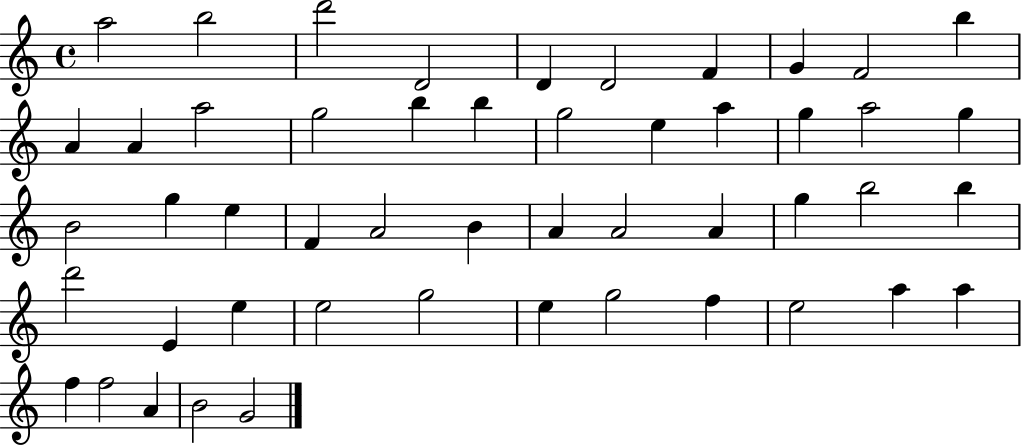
X:1
T:
M:C
L:1/8
K:C
a4 b4 | d'4 D4 | D2 D4 F2 | G2 F4 b2 |
A2 A2 a4 | g4 b2 b2 | g4 e2 a2 | g2 a4 g2 |
B4 g2 e2 | F2 A4 B2 | A2 A4 A2 | g2 b4 b2 |
d'4 E2 e2 | e4 g4 | e2 g4 f2 | e4 a2 a2 |
f2 f4 A2 | B4 G4 |]